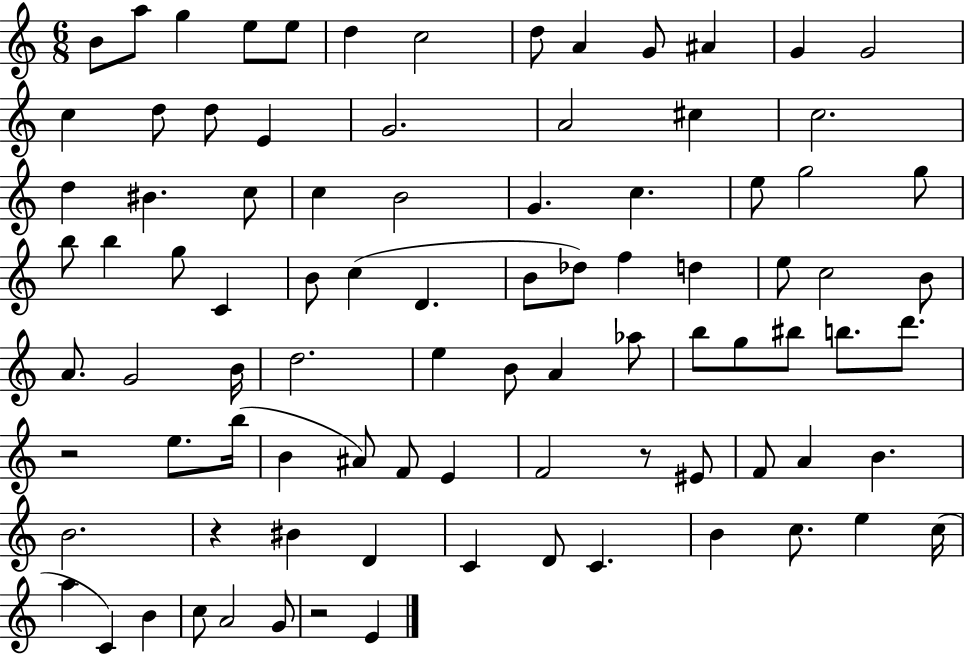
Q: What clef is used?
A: treble